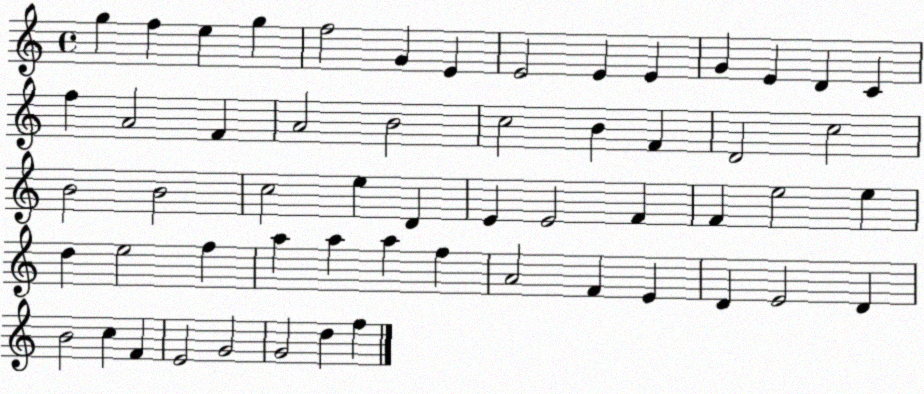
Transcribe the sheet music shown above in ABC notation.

X:1
T:
M:C
L:1/8
K:C
g2 f2 e2 g2 | f4 G2 E2 | E4 E2 E2 | G2 E2 D2 C2 |
f2 A4 F2 | A4 B4 | c4 B2 F2 | D4 c4 |
B4 B4 | c4 e2 D2 | E2 E4 F2 | F2 e4 e2 |
d2 e4 f2 | a2 a2 a2 f2 | A4 F2 E2 | D2 E4 D2 |
B4 c2 F2 | E4 G4 | G4 d2 f2 |]